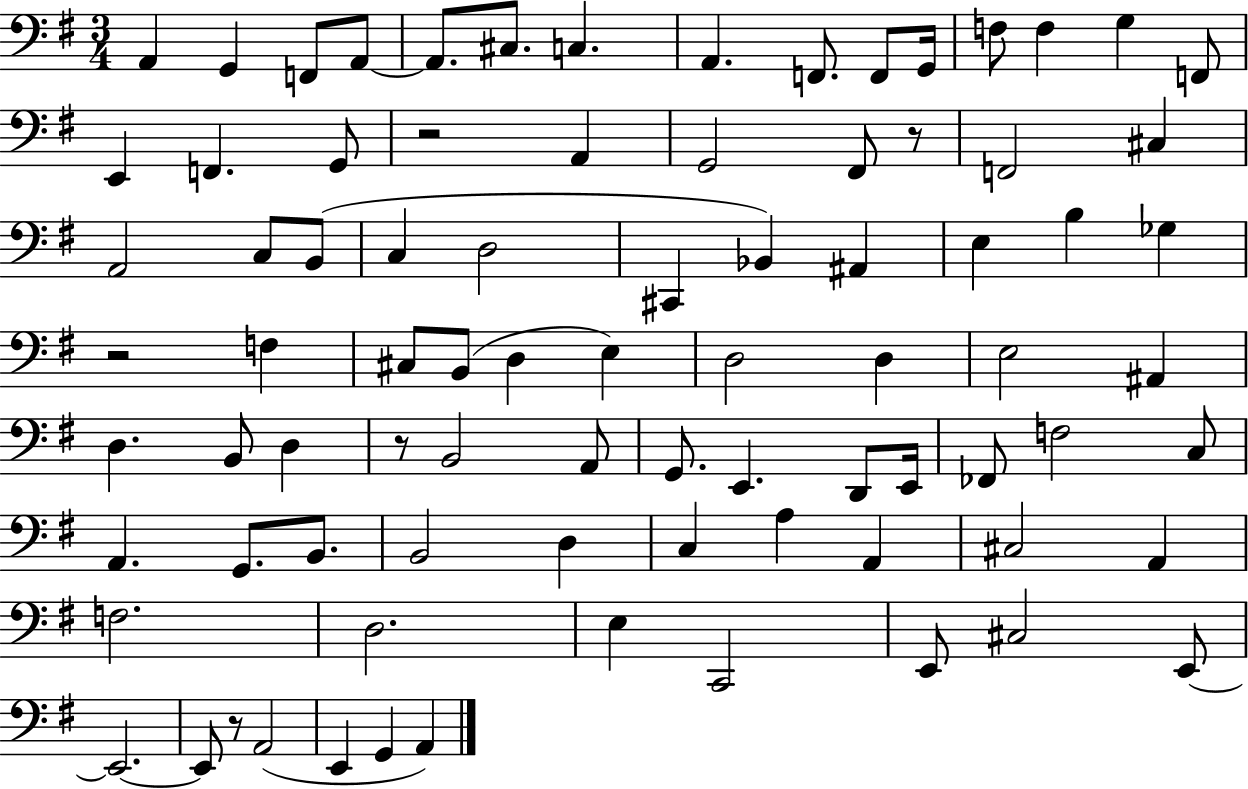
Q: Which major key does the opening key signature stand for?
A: G major